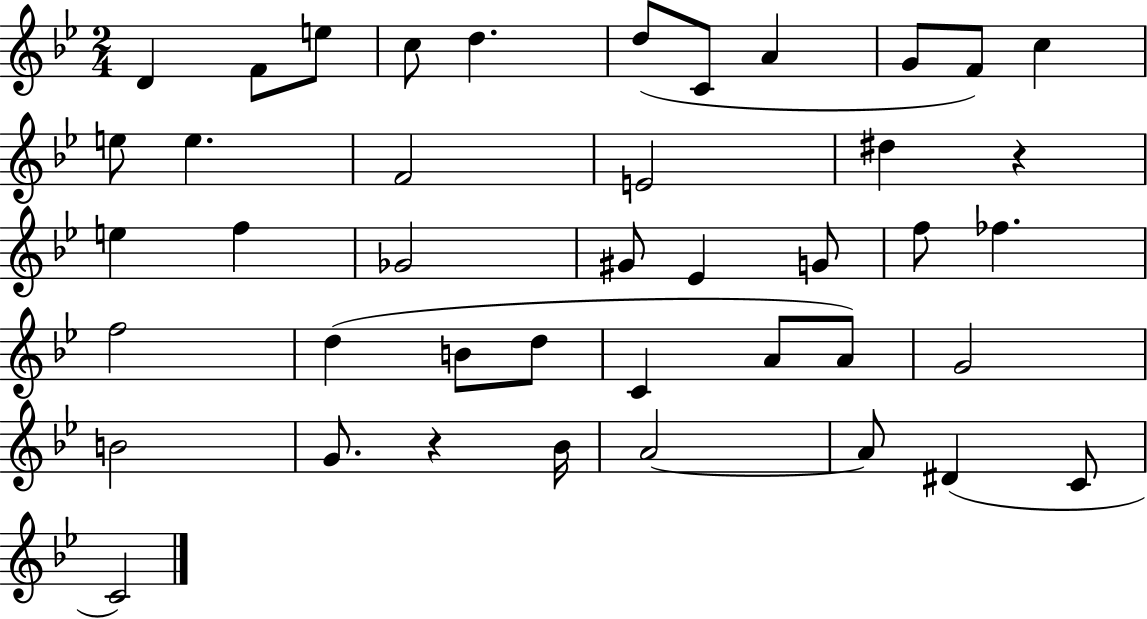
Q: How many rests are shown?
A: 2